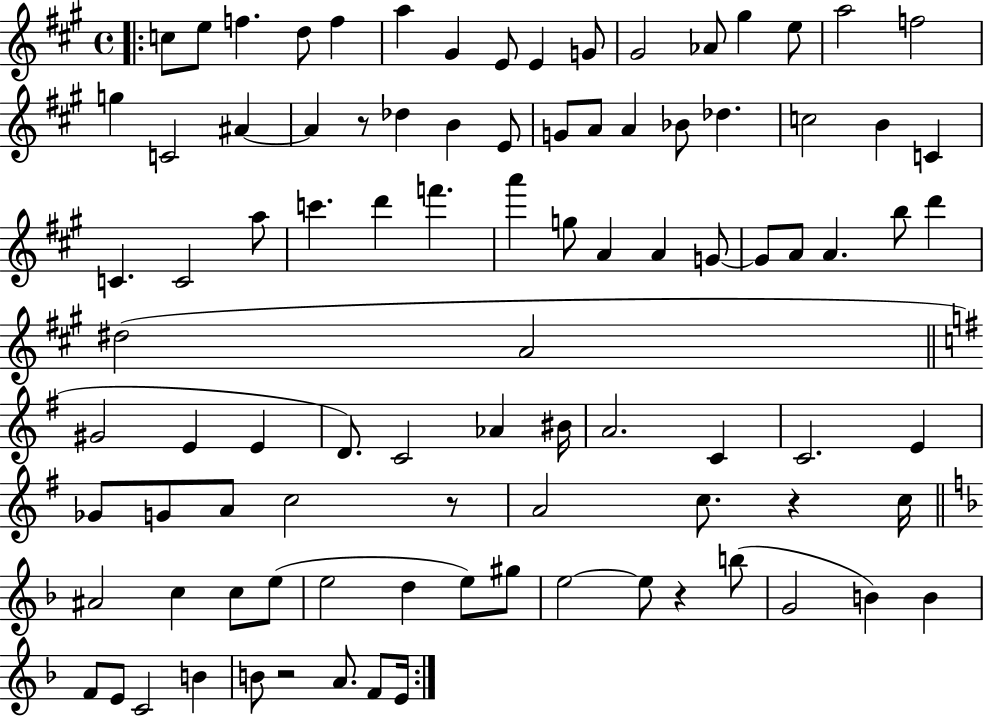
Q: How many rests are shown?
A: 5